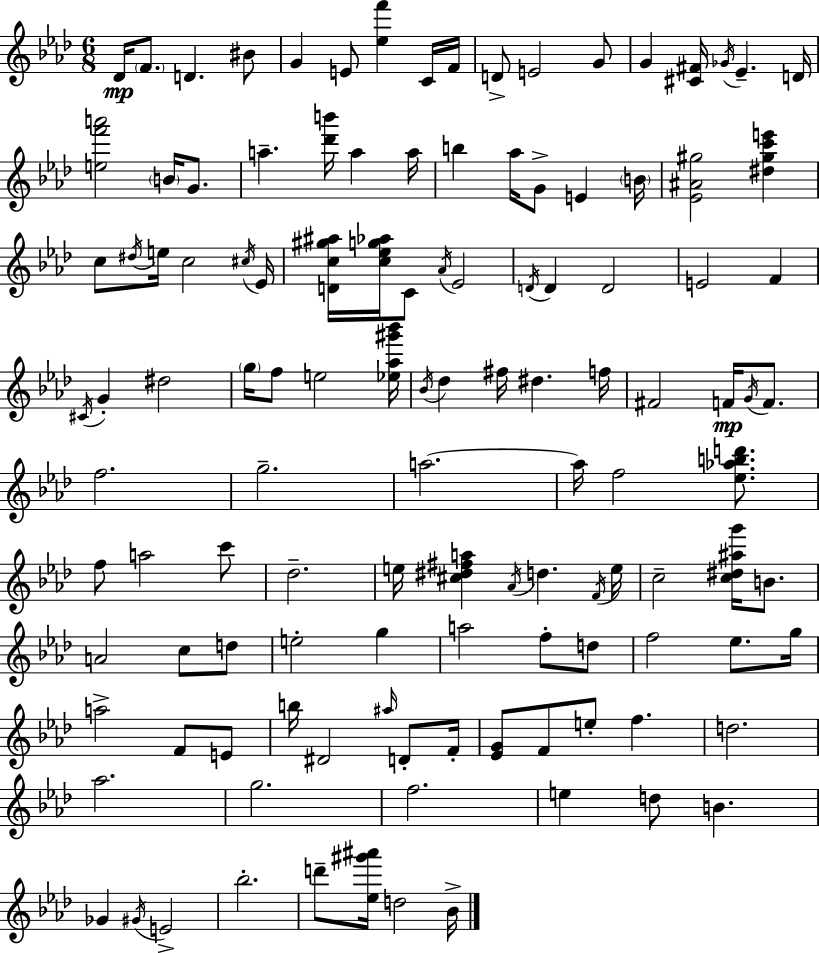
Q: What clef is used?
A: treble